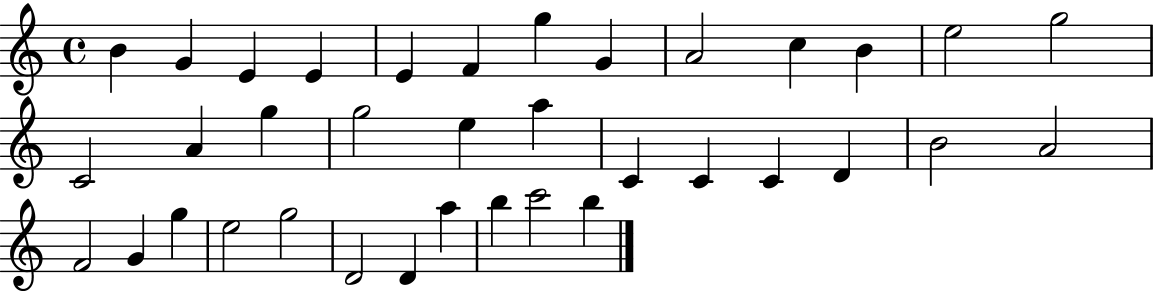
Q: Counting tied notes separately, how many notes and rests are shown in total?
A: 36